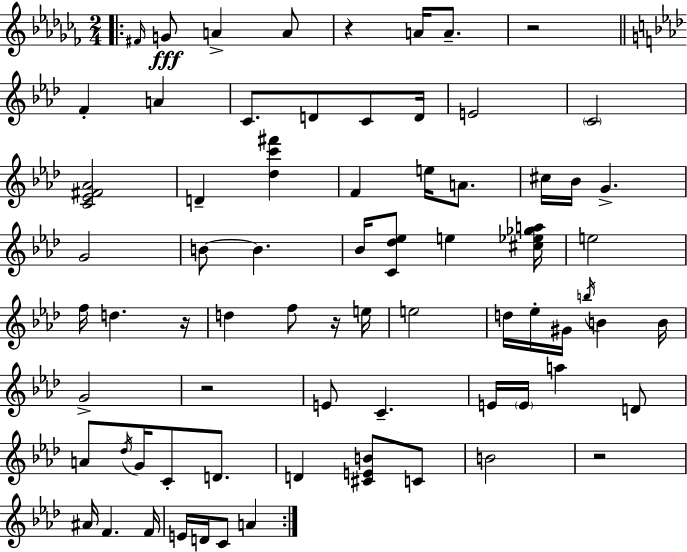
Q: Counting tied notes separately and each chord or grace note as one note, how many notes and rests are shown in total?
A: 72